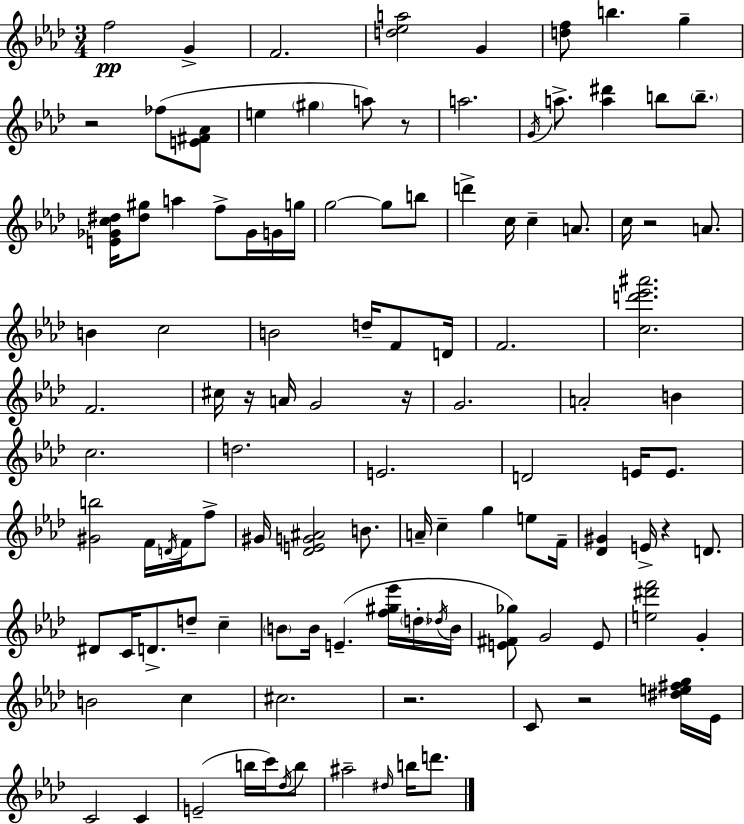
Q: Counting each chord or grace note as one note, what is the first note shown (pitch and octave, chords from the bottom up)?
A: F5